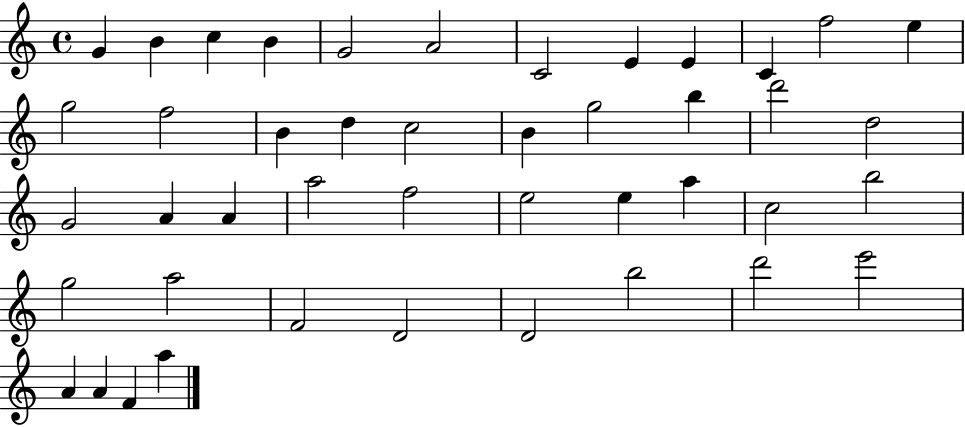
{
  \clef treble
  \time 4/4
  \defaultTimeSignature
  \key c \major
  g'4 b'4 c''4 b'4 | g'2 a'2 | c'2 e'4 e'4 | c'4 f''2 e''4 | \break g''2 f''2 | b'4 d''4 c''2 | b'4 g''2 b''4 | d'''2 d''2 | \break g'2 a'4 a'4 | a''2 f''2 | e''2 e''4 a''4 | c''2 b''2 | \break g''2 a''2 | f'2 d'2 | d'2 b''2 | d'''2 e'''2 | \break a'4 a'4 f'4 a''4 | \bar "|."
}